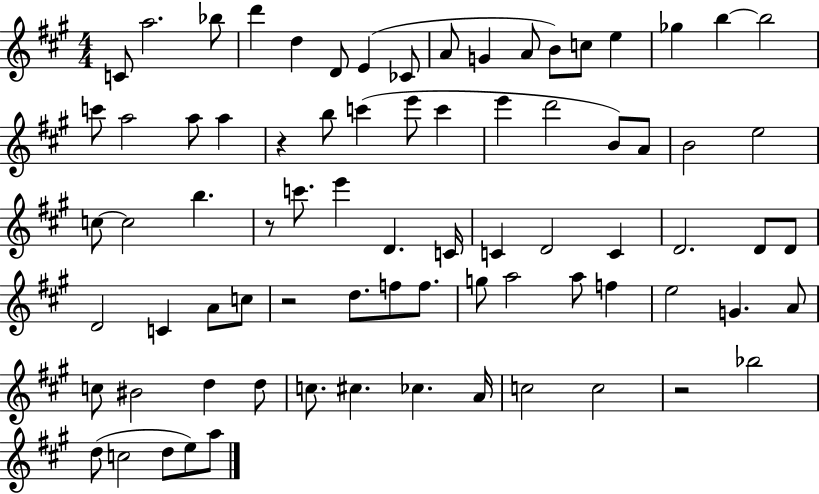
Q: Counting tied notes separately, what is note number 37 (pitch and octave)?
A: D4